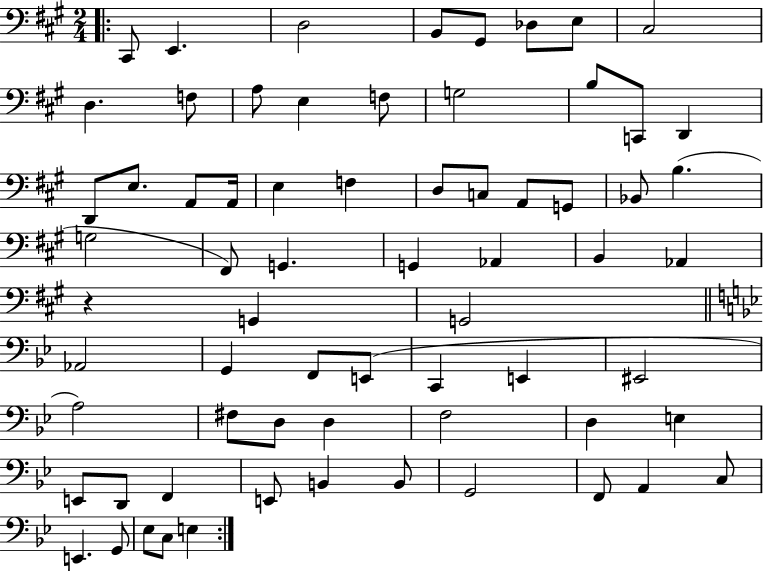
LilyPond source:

{
  \clef bass
  \numericTimeSignature
  \time 2/4
  \key a \major
  \repeat volta 2 { \bar ".|:" cis,8 e,4. | d2 | b,8 gis,8 des8 e8 | cis2 | \break d4. f8 | a8 e4 f8 | g2 | b8 c,8 d,4 | \break d,8 e8. a,8 a,16 | e4 f4 | d8 c8 a,8 g,8 | bes,8 b4.( | \break g2 | fis,8) g,4. | g,4 aes,4 | b,4 aes,4 | \break r4 g,4 | g,2 | \bar "||" \break \key g \minor aes,2 | g,4 f,8 e,8( | c,4 e,4 | eis,2 | \break a2) | fis8 d8 d4 | f2 | d4 e4 | \break e,8 d,8 f,4 | e,8 b,4 b,8 | g,2 | f,8 a,4 c8 | \break e,4. g,8 | ees8 c8 e4 | }
}